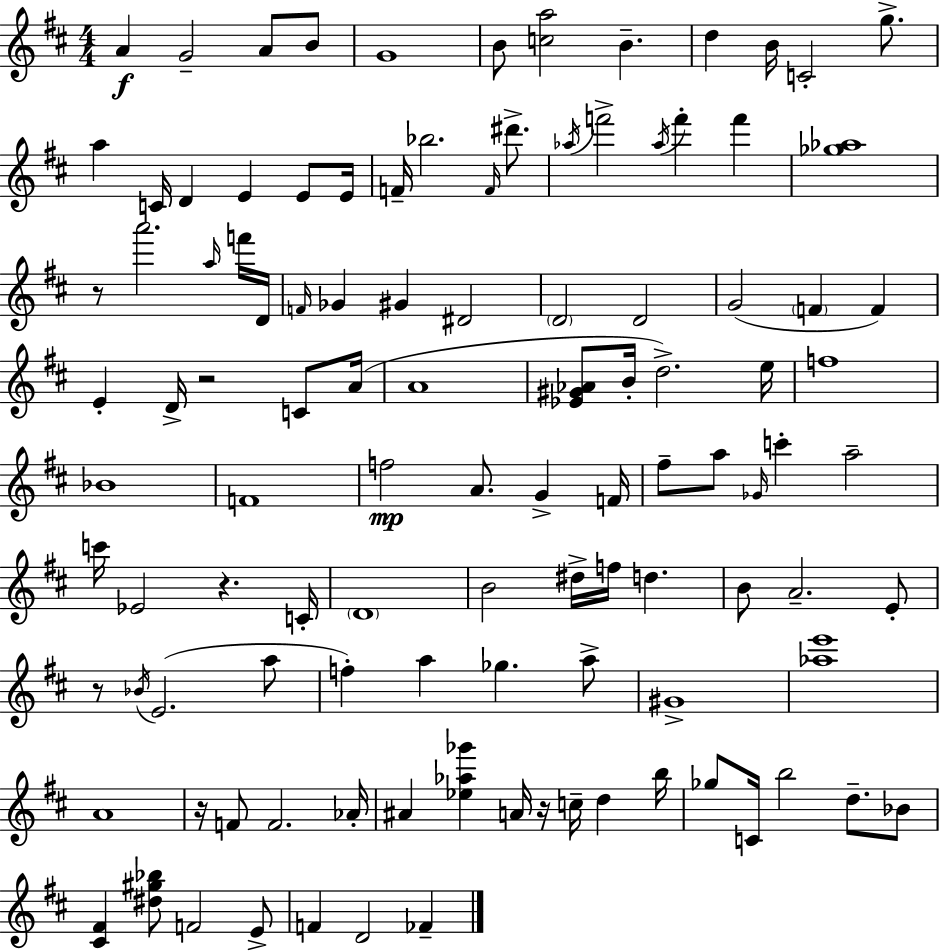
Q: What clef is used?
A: treble